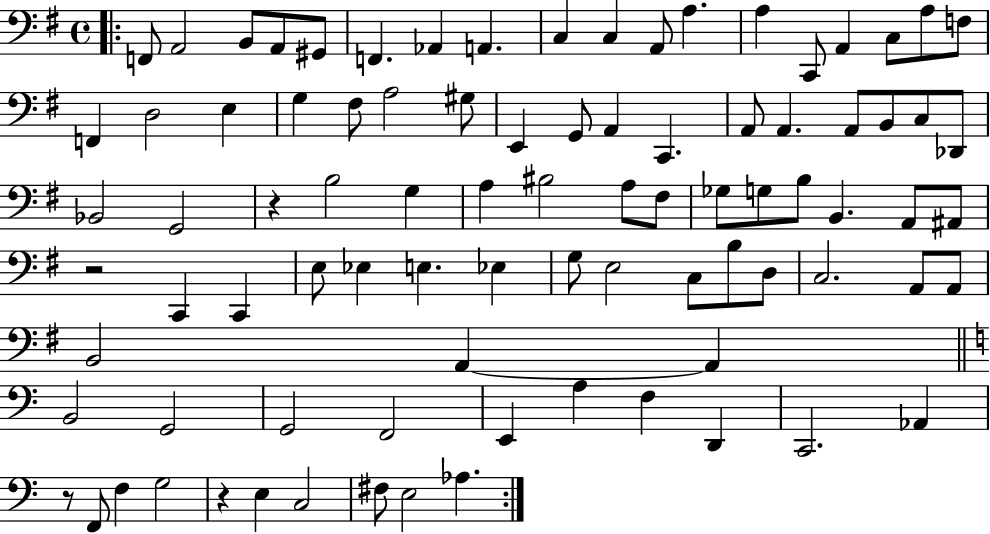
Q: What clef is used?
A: bass